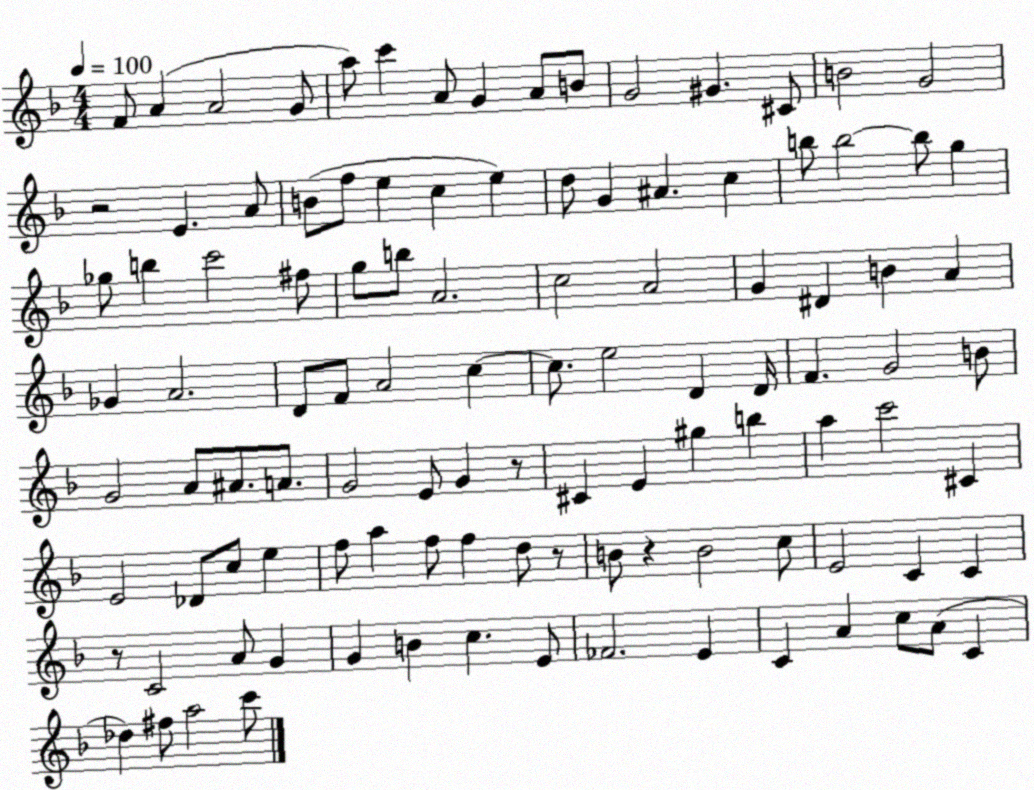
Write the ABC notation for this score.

X:1
T:
M:4/4
L:1/8
Q:1/4=100
K:F
F (A2 A4 G | a) c'2 A G2 A =B | G4 ^G3 ^C | =B4 G4 |
z4 E3 A | (=B f e2 c2 e2) | d G2 ^A3 c2 | =b =b4- =b g2 |
_g =b2 c'4 ^f | g =b A6 | c4 A4 | G2 ^D2 =B2 A2 |
_G2 A6 | D F A4 c2- | c3/2 e4 D2 D/2 | F3 G4 =B |
G4 A ^A3/2 =A3/2 | G4 E G2 z | ^C2 E2 ^g2 =b2 | a2 c'4 ^C2 |
E4 _D c e2 | f a2 f f2 d z | =B z2 =B4 c | E4 C2 C2 |
z C4 A G2 | G2 =B2 c3 E | _F6 E2 | C2 A2 c (A C2 |
_d2) ^f a4 c' |]